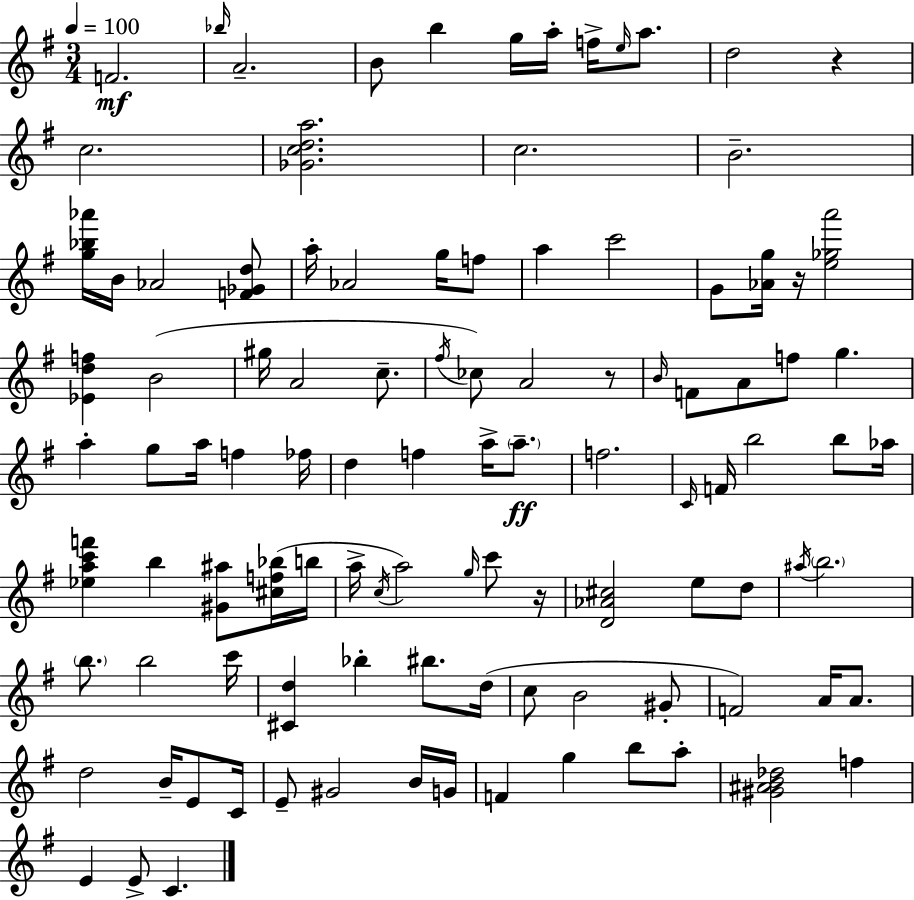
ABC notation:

X:1
T:
M:3/4
L:1/8
Q:1/4=100
K:Em
!mf!=F6 | {_b/2} !tenuto!A6 | B b2 g/2 .a/2 !accent!=f/2 {e/2} a3/2 | d4 z2 |
c6 | [_Gcda]6 | c6 | !tenuto!B6 |
[g_b_a']/2 =B/2 _A4 [=F_Gd] | .a/2 _A4 g/2 =f | a2 c'4 | G [_Ag]/2 z/2 [e_g=a']4 |
[_Ed=f]2 (B4 | ^g/2 A4 !tenuto!c3/2 | {/f/2} _c) A4 z | {B/2} =F A =f g3 |
.a2 g a/2 =f2 _f/2 | d2 =f2 !accent!a/2 !ff!!tenuto!a3/2 | =f6 | {C/2} =F/2 b4 b _a/2 |
[_eac'=f']2 b2 [^G^a] ([^c=f_b]/2 =b/2 | !accent!a/2 {/c/2} a4) {g/2} c' z/2 | [D_A^c]4 e d | {/^a/2} b6 |
b3/2 b4 c'/2 | [^Cd]2 ._b2 ^b3/2 (d/2 | c B4 .^G | =F4) A/2 A3/2 |
d4 !tenuto!B/2 E C/2 | !tenuto!E ^G4 B/2 =G/2 | =F2 g2 b .a | [^G^AB_d]4 =f2 |
E2 !accent!E C3 |]